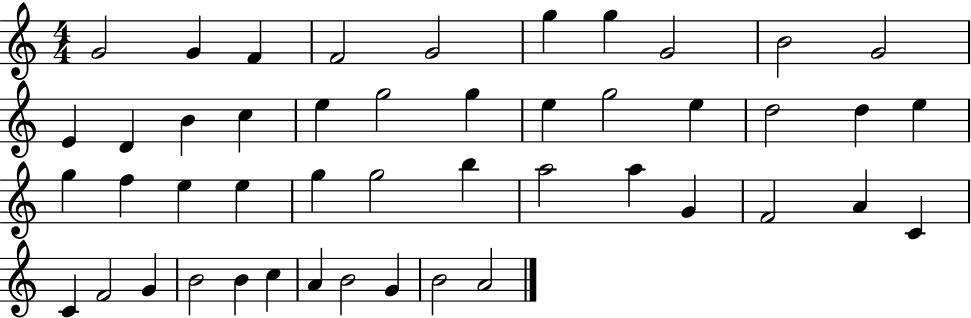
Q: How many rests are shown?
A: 0